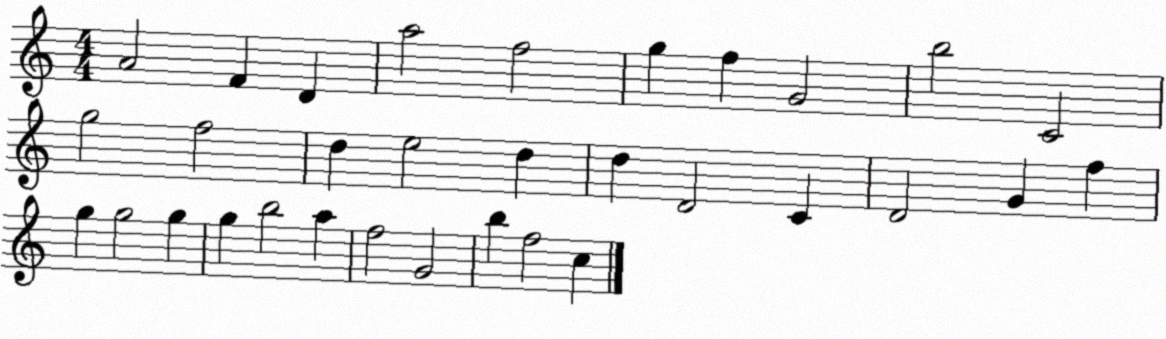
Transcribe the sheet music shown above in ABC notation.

X:1
T:
M:4/4
L:1/8
K:C
A4 F2 D2 | a4 f4 | g2 f2 G4 | b4 C4 |
g4 f4 | d2 e4 d2 | d2 D4 C2 | D4 G2 f2 |
g2 g4 g2 | g2 b4 a2 | f4 G4 | b2 f4 c2 |]